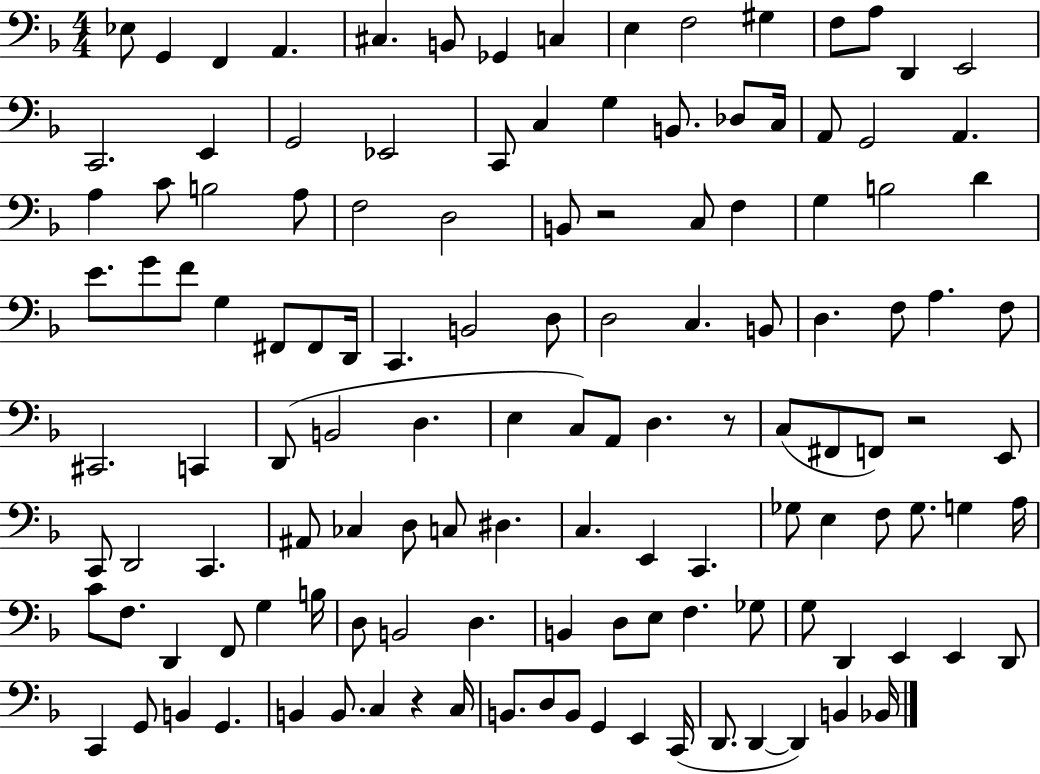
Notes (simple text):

Eb3/e G2/q F2/q A2/q. C#3/q. B2/e Gb2/q C3/q E3/q F3/h G#3/q F3/e A3/e D2/q E2/h C2/h. E2/q G2/h Eb2/h C2/e C3/q G3/q B2/e. Db3/e C3/s A2/e G2/h A2/q. A3/q C4/e B3/h A3/e F3/h D3/h B2/e R/h C3/e F3/q G3/q B3/h D4/q E4/e. G4/e F4/e G3/q F#2/e F#2/e D2/s C2/q. B2/h D3/e D3/h C3/q. B2/e D3/q. F3/e A3/q. F3/e C#2/h. C2/q D2/e B2/h D3/q. E3/q C3/e A2/e D3/q. R/e C3/e F#2/e F2/e R/h E2/e C2/e D2/h C2/q. A#2/e Cb3/q D3/e C3/e D#3/q. C3/q. E2/q C2/q. Gb3/e E3/q F3/e Gb3/e. G3/q A3/s C4/e F3/e. D2/q F2/e G3/q B3/s D3/e B2/h D3/q. B2/q D3/e E3/e F3/q. Gb3/e G3/e D2/q E2/q E2/q D2/e C2/q G2/e B2/q G2/q. B2/q B2/e. C3/q R/q C3/s B2/e. D3/e B2/e G2/q E2/q C2/s D2/e. D2/q D2/q B2/q Bb2/s